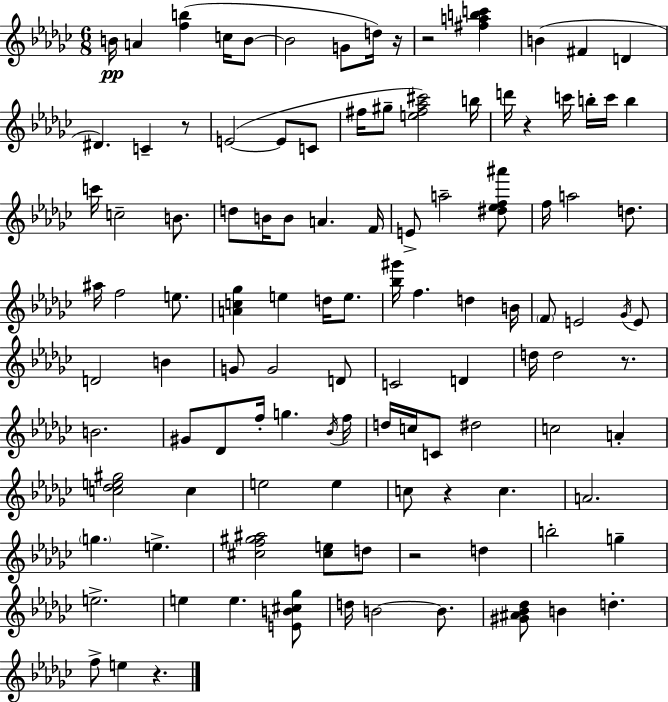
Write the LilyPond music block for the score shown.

{
  \clef treble
  \numericTimeSignature
  \time 6/8
  \key ees \minor
  b'16\pp a'4 <f'' b''>4( c''16 b'8~ | b'2 g'8 d''16) r16 | r2 <fis'' a'' b'' c'''>4 | b'4( fis'4 d'4 | \break dis'4.) c'4-- r8 | e'2~( e'8 c'8 | fis''16 gis''8-- <e'' fis'' aes'' cis'''>2) b''16 | d'''16 r4 c'''16 b''16-. c'''16 b''4 | \break c'''16 c''2-- b'8. | d''8 b'16 b'8 a'4. f'16 | e'8-> a''2-- <dis'' ees'' f'' ais'''>8 | f''16 a''2 d''8. | \break ais''16 f''2 e''8. | <a' c'' ges''>4 e''4 d''16 e''8. | <bes'' gis'''>16 f''4. d''4 b'16 | \parenthesize f'8 e'2 \acciaccatura { ges'16 } e'8 | \break d'2 b'4 | g'8 g'2 d'8 | c'2 d'4 | d''16 d''2 r8. | \break b'2. | gis'8 des'8 f''16-. g''4. \acciaccatura { bes'16 } f''16 | d''16 c''16 c'8 dis''2 | c''2 a'4-. | \break <c'' des'' e'' gis''>2 c''4 | e''2 e''4 | c''8 r4 c''4. | a'2. | \break \parenthesize g''4. e''4.-> | <cis'' f'' gis'' ais''>2 <cis'' e''>8 d''8 | r2 d''4 | b''2-. g''4-- | \break e''2.-> | e''4 e''4. <e' b' cis'' ges''>8 | d''16 b'2~ b'8. | <gis' ais' bes' des''>8 b'4 d''4.-. | \break f''8-> e''4 r4. | \bar "|."
}